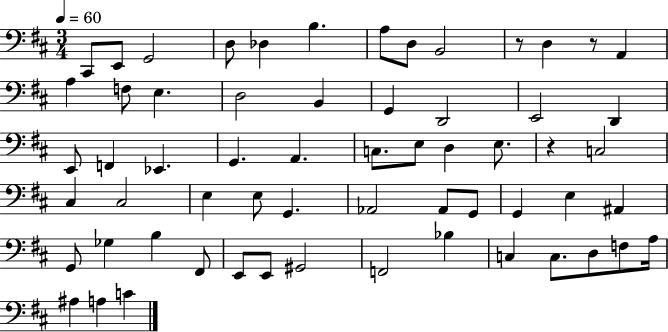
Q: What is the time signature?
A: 3/4